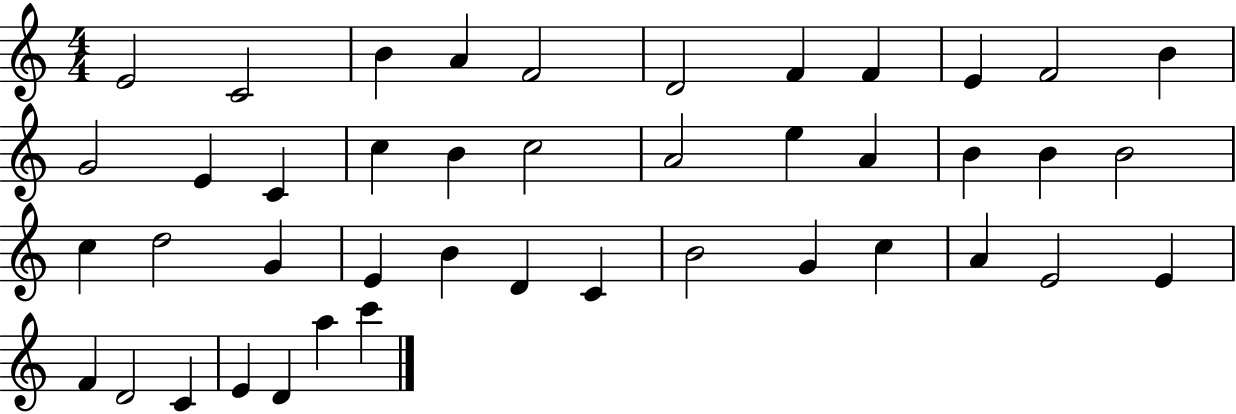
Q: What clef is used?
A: treble